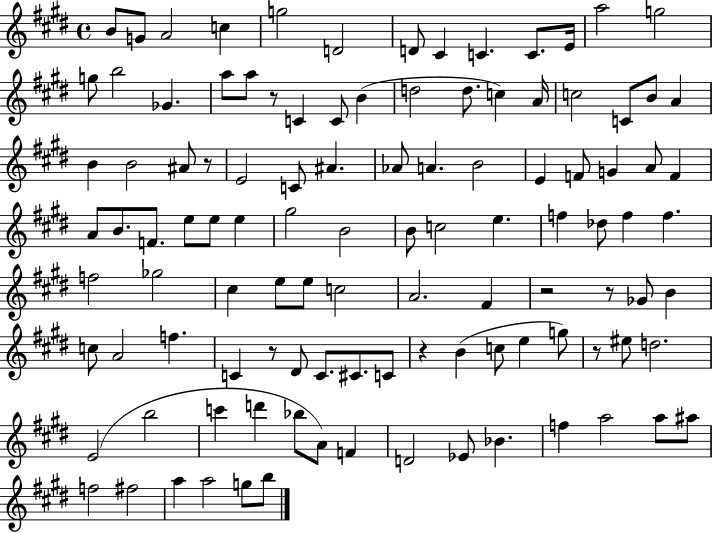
B4/e G4/e A4/h C5/q G5/h D4/h D4/e C#4/q C4/q. C4/e. E4/s A5/h G5/h G5/e B5/h Gb4/q. A5/e A5/e R/e C4/q C4/e B4/q D5/h D5/e. C5/q A4/s C5/h C4/e B4/e A4/q B4/q B4/h A#4/e R/e E4/h C4/e A#4/q. Ab4/e A4/q. B4/h E4/q F4/e G4/q A4/e F4/q A4/e B4/e. F4/e. E5/e E5/e E5/q G#5/h B4/h B4/e C5/h E5/q. F5/q Db5/e F5/q F5/q. F5/h Gb5/h C#5/q E5/e E5/e C5/h A4/h. F#4/q R/h R/e Gb4/e B4/q C5/e A4/h F5/q. C4/q R/e D#4/e C4/e. C#4/e. C4/e R/q B4/q C5/e E5/q G5/e R/e E#5/e D5/h. E4/h B5/h C6/q D6/q Bb5/e A4/e F4/q D4/h Eb4/e Bb4/q. F5/q A5/h A5/e A#5/e F5/h F#5/h A5/q A5/h G5/e B5/e